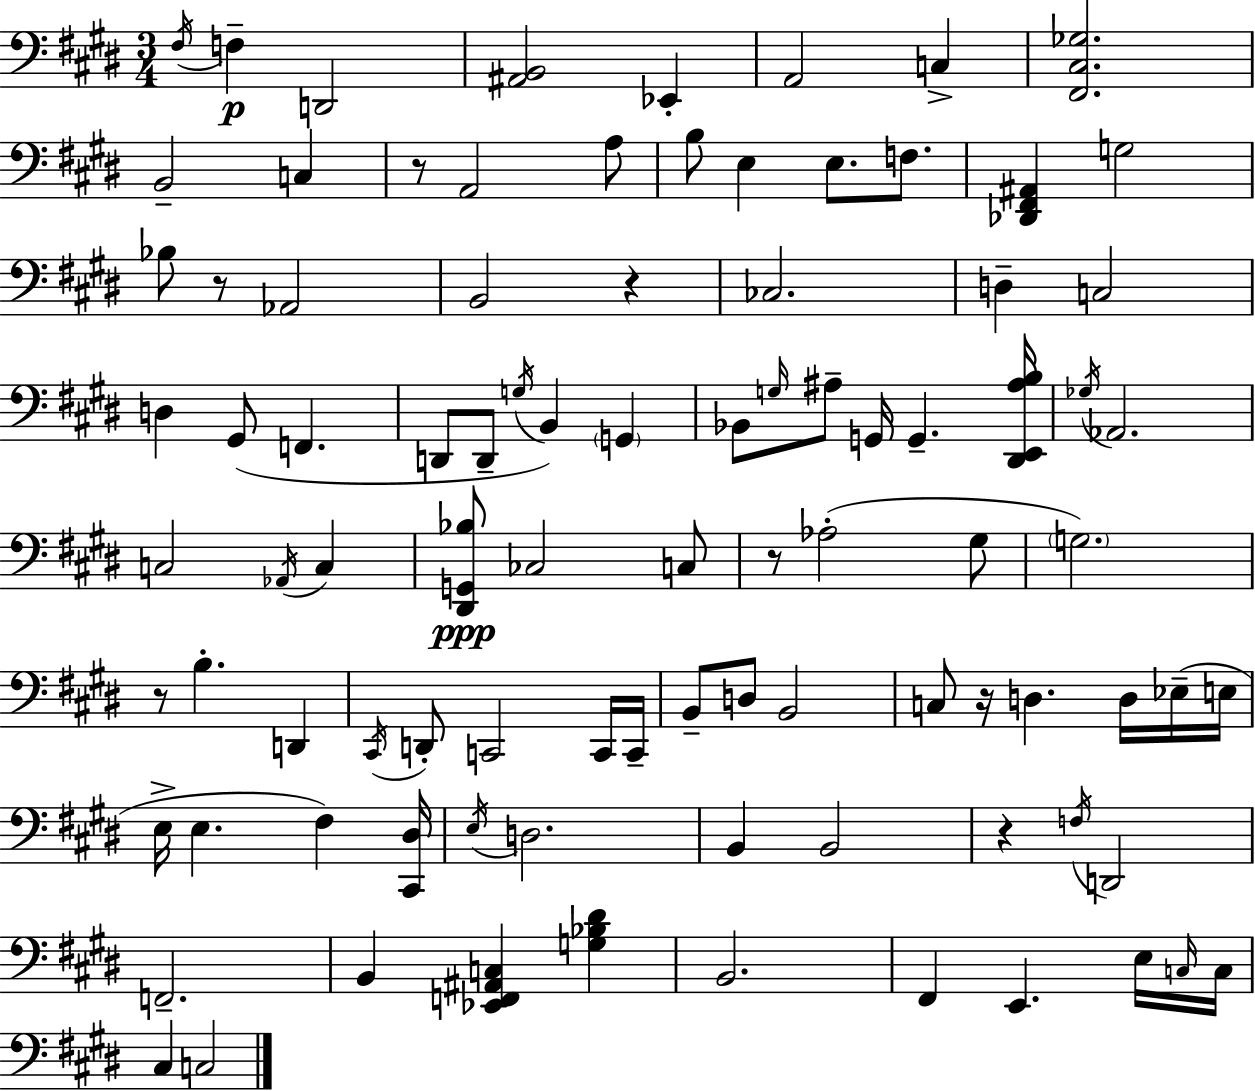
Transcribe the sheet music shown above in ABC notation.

X:1
T:
M:3/4
L:1/8
K:E clef=bass
{/F,/2} !p!!tenuto!=F,2 =D,,4 | [^A,,B,,]4 ._E,,2 | A,,4 !accent!=C,2 | [F,,C,_G,]6 |
!tenuto!B,,4 =C,2 | z A,,4 A, | B, E,2 E,3/2 =F,3/2 | [_D,,F,,^A,,]2 =G,4 |
_B, z _A,,4 | B,,4 z2 | _C,6 | !tenuto!=D,2 =C,4 |
=D,2 (G,, =F,,3 | =D,, !tenuto!=D,, {/=G,/2} B,,2) =G,,2 | _B,, {=G,/2} !tenuto!^A, =G,,/2 !tenuto!=G,,3 [D,,E,,^A,=B,]/2 | {/_G,/2} _A,,6 |
=C,4 {/_A,,/2} =C,2 | !ppp![D,,=G,,_B,] _C,4 =C, | z (._A,4 G, | =G,6) |
z .B,3 =D,,2 | {/C,,/2} .=D,, =C,,4 =C,,/2 !tenuto!=C,,/2 | !tenuto!B,, =D, B,,4 | =C, z/2 =D,3 =D,/2 (!tenuto!_E,/2 =E,/2 |
!accent!E,/2 E,3 F,2) [C,,D,]/2 | {/E,/2} =D,6 | B,,2 B,,4 | z2 {/=F,/2} =D,,4 |
!tenuto!=F,,6 | B,,2 [_E,,=F,,^A,,=C,]2 [=G,_B,D]2 | B,,6 | F,,2 E,,3 E,/2 {=C,/2} =C,/2 |
C,2 =C,4 |]